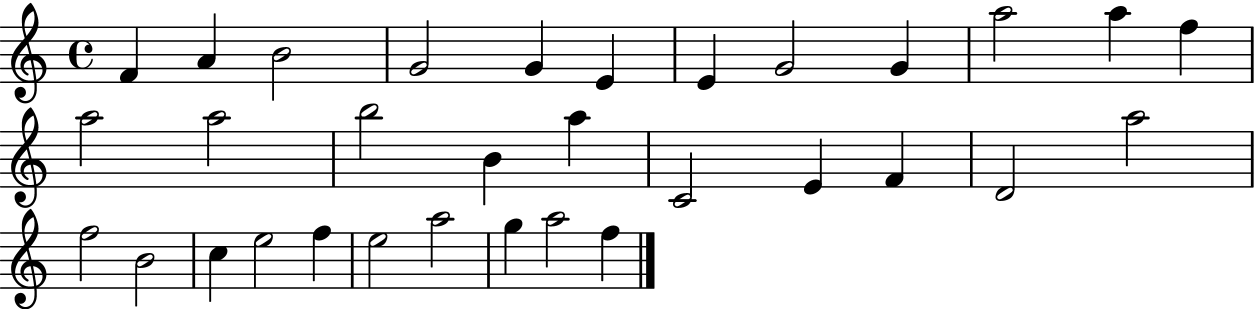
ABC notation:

X:1
T:
M:C
L:1/8
K:C
F2 A2 B4 | G4 G2 E2 | E2 G4 G2 | a4 a2 f2 |
a4 a4 | b4 B2 a2 | C4 E2 F2 | D4 a4 |
f4 B4 | c2 e4 f2 | e4 a4 | g2 a4 f2 |]